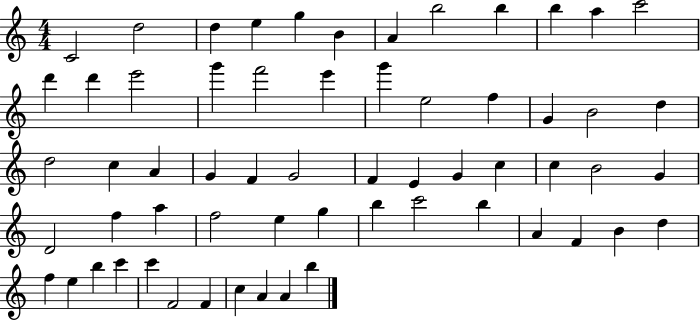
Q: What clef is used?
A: treble